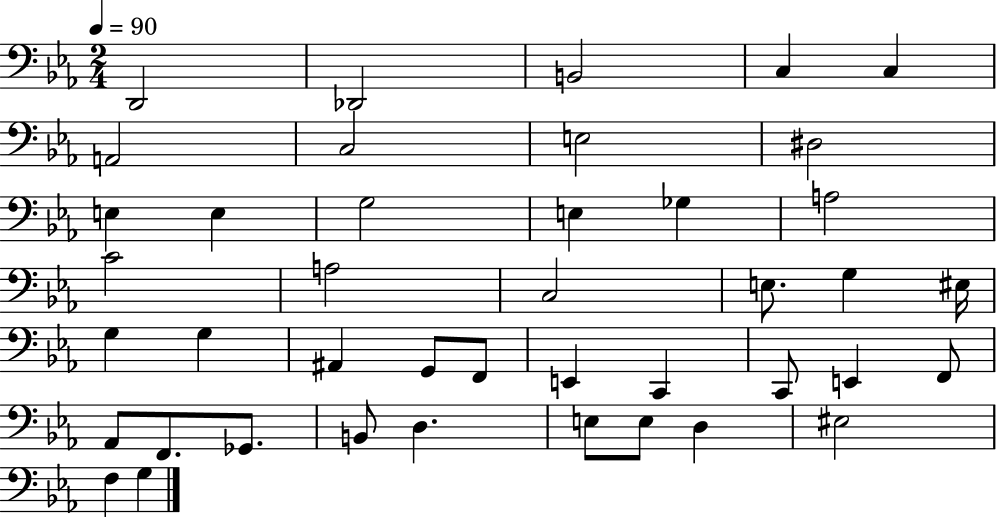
{
  \clef bass
  \numericTimeSignature
  \time 2/4
  \key ees \major
  \tempo 4 = 90
  d,2 | des,2 | b,2 | c4 c4 | \break a,2 | c2 | e2 | dis2 | \break e4 e4 | g2 | e4 ges4 | a2 | \break c'2 | a2 | c2 | e8. g4 eis16 | \break g4 g4 | ais,4 g,8 f,8 | e,4 c,4 | c,8 e,4 f,8 | \break aes,8 f,8. ges,8. | b,8 d4. | e8 e8 d4 | eis2 | \break f4 g4 | \bar "|."
}